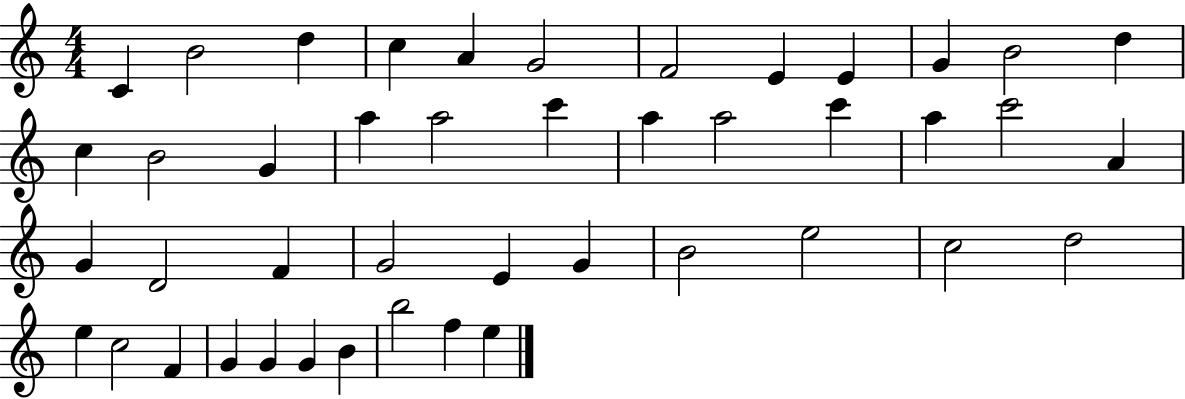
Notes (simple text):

C4/q B4/h D5/q C5/q A4/q G4/h F4/h E4/q E4/q G4/q B4/h D5/q C5/q B4/h G4/q A5/q A5/h C6/q A5/q A5/h C6/q A5/q C6/h A4/q G4/q D4/h F4/q G4/h E4/q G4/q B4/h E5/h C5/h D5/h E5/q C5/h F4/q G4/q G4/q G4/q B4/q B5/h F5/q E5/q